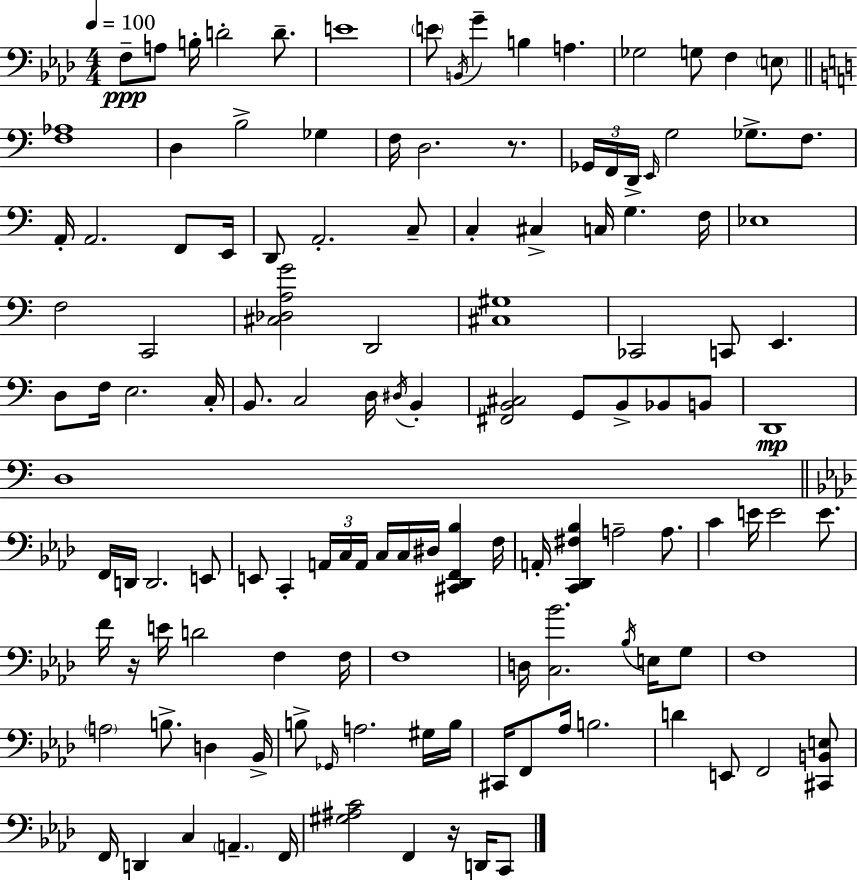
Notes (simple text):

F3/e A3/e B3/s D4/h D4/e. E4/w E4/e {B2/s} G4/q B3/q A3/q. Gb3/h G3/e F3/q E3/e [F3,Ab3]/w D3/q B3/h Gb3/q F3/s D3/h. R/e. 3(Gb2/s F2/s D2/s) {E2/s} G3/h Gb3/e. F3/e. A2/s A2/h. F2/e E2/s D2/e A2/h. C3/e C3/q C#3/q C3/s G3/q. F3/s Eb3/w F3/h C2/h [C#3,Db3,A3,G4]/h D2/h [C#3,G#3]/w Cb2/h C2/e E2/q. D3/e F3/s E3/h. C3/s B2/e. C3/h D3/s {D#3/s} B2/q [F#2,B2,C#3]/h G2/e B2/e Bb2/e B2/e D2/w D3/w F2/s D2/s D2/h. E2/e E2/e C2/q 3(A2/s C3/s A2/s) C3/s C3/s D#3/s [C#2,Db2,F2,Bb3]/q F3/s A2/s [C2,Db2,F#3,Bb3]/q A3/h A3/e. C4/q E4/s E4/h E4/e. F4/s R/s E4/s D4/h F3/q F3/s F3/w D3/s [C3,Bb4]/h. {Bb3/s} E3/s G3/e F3/w A3/h B3/e. D3/q Bb2/s B3/e {Gb2/s} A3/h. G#3/s B3/s C#2/s F2/e Ab3/s B3/h. D4/q E2/e F2/h [C#2,B2,E3]/e F2/s D2/q C3/q A2/q. F2/s [G#3,A#3,C4]/h F2/q R/s D2/s C2/e